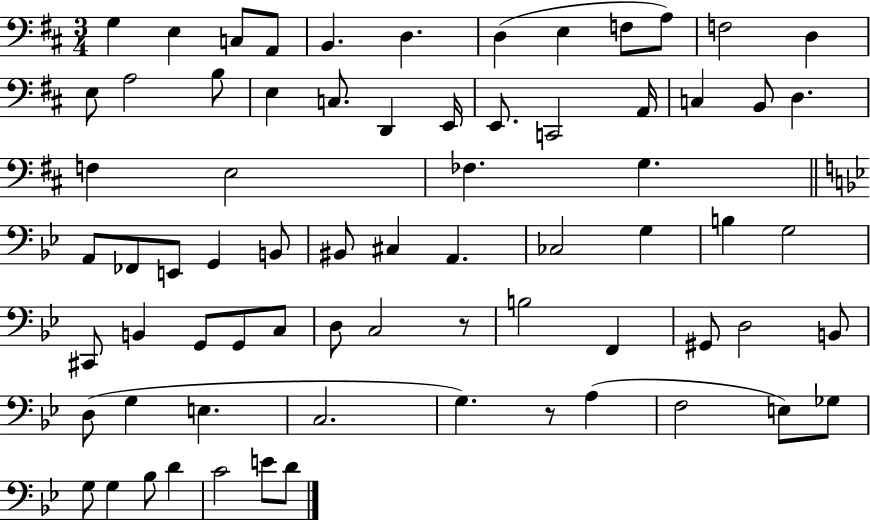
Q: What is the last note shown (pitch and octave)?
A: D4